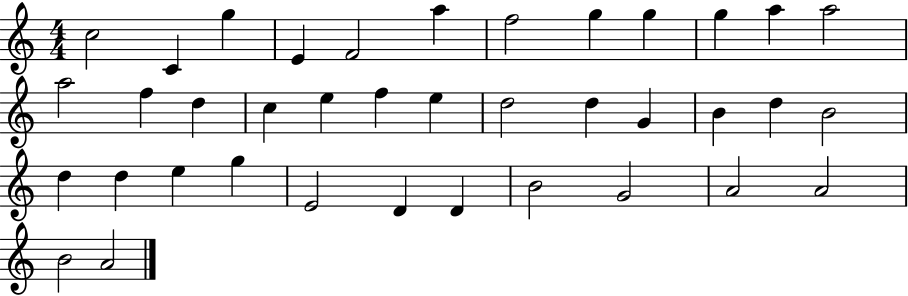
X:1
T:
M:4/4
L:1/8
K:C
c4 C2 g2 | E2 F4 a2 | f4 g2 g2 | g2 a2 a4 |
a4 f2 d2 | c2 e2 f2 e2 | d4 d2 G2 | B2 d2 B4 |
d2 d2 e2 g2 | E4 D2 D2 | B4 G4 | A4 A4 |
B4 A4 |]